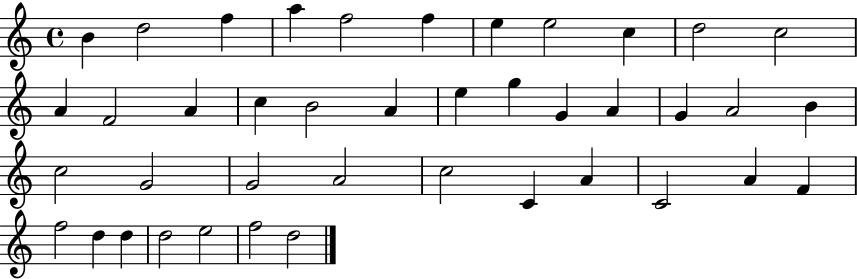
X:1
T:
M:C
L:1/8
K:C
B2 d4 f2 | a2 f4 f2 | e2 e4 c2 | d4 c4 |
A2 F4 A2 | c2 B4 A2 | e2 g2 G2 A2 | G2 A4 B2 |
c4 G4 | G4 A4 | c4 C2 A2 | C4 A2 F2 |
f4 d2 d2 | d4 e4 | f4 d4 |]